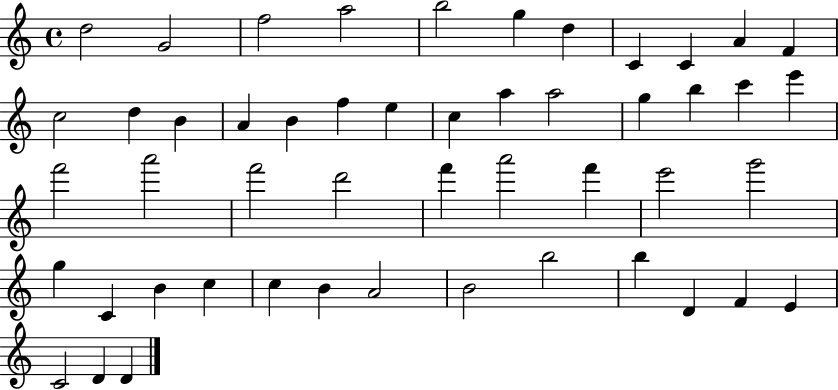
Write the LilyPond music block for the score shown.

{
  \clef treble
  \time 4/4
  \defaultTimeSignature
  \key c \major
  d''2 g'2 | f''2 a''2 | b''2 g''4 d''4 | c'4 c'4 a'4 f'4 | \break c''2 d''4 b'4 | a'4 b'4 f''4 e''4 | c''4 a''4 a''2 | g''4 b''4 c'''4 e'''4 | \break f'''2 a'''2 | f'''2 d'''2 | f'''4 a'''2 f'''4 | e'''2 g'''2 | \break g''4 c'4 b'4 c''4 | c''4 b'4 a'2 | b'2 b''2 | b''4 d'4 f'4 e'4 | \break c'2 d'4 d'4 | \bar "|."
}